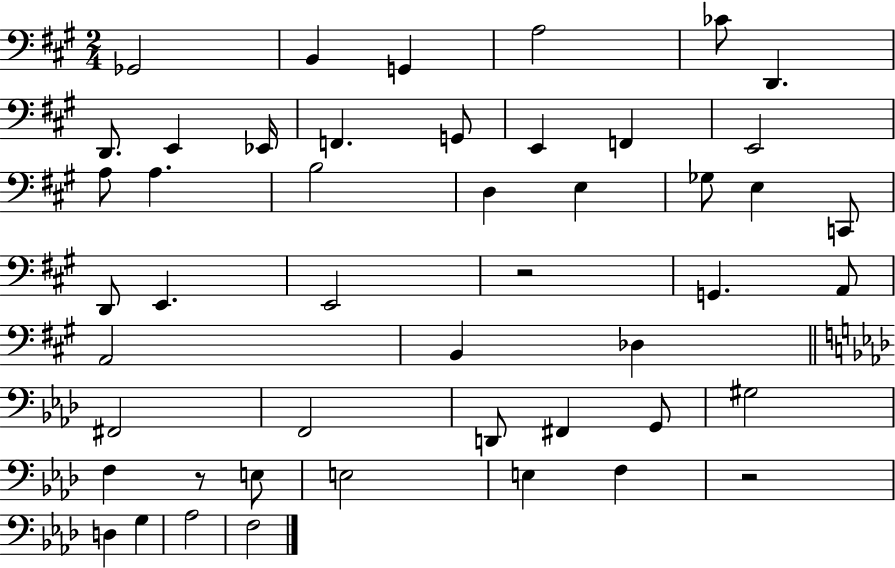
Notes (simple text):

Gb2/h B2/q G2/q A3/h Cb4/e D2/q. D2/e. E2/q Eb2/s F2/q. G2/e E2/q F2/q E2/h A3/e A3/q. B3/h D3/q E3/q Gb3/e E3/q C2/e D2/e E2/q. E2/h R/h G2/q. A2/e A2/h B2/q Db3/q F#2/h F2/h D2/e F#2/q G2/e G#3/h F3/q R/e E3/e E3/h E3/q F3/q R/h D3/q G3/q Ab3/h F3/h